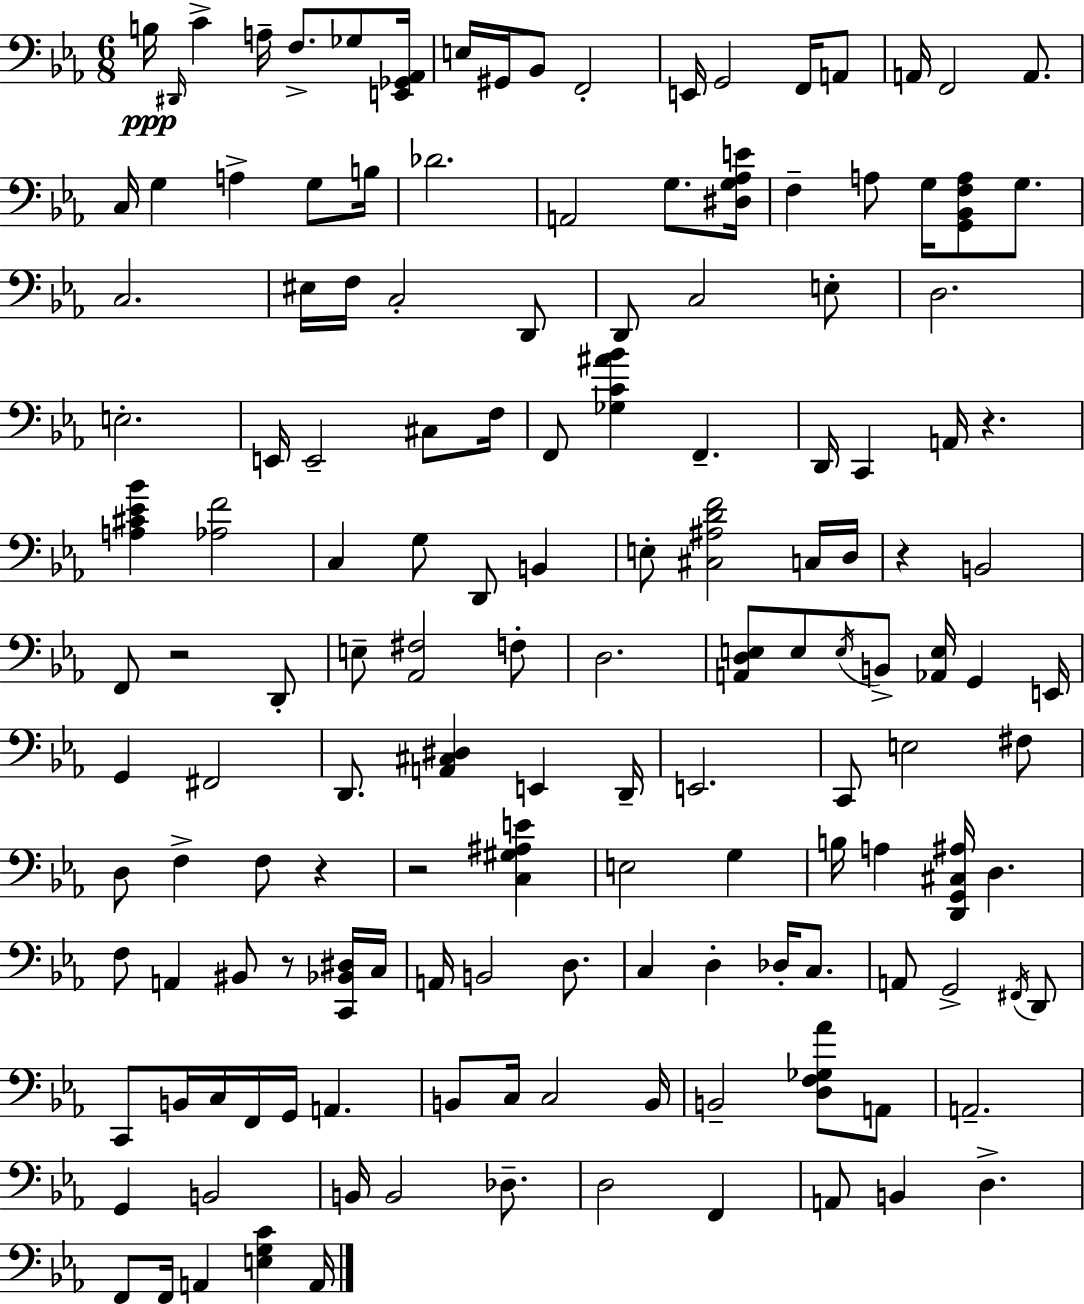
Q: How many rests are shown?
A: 6